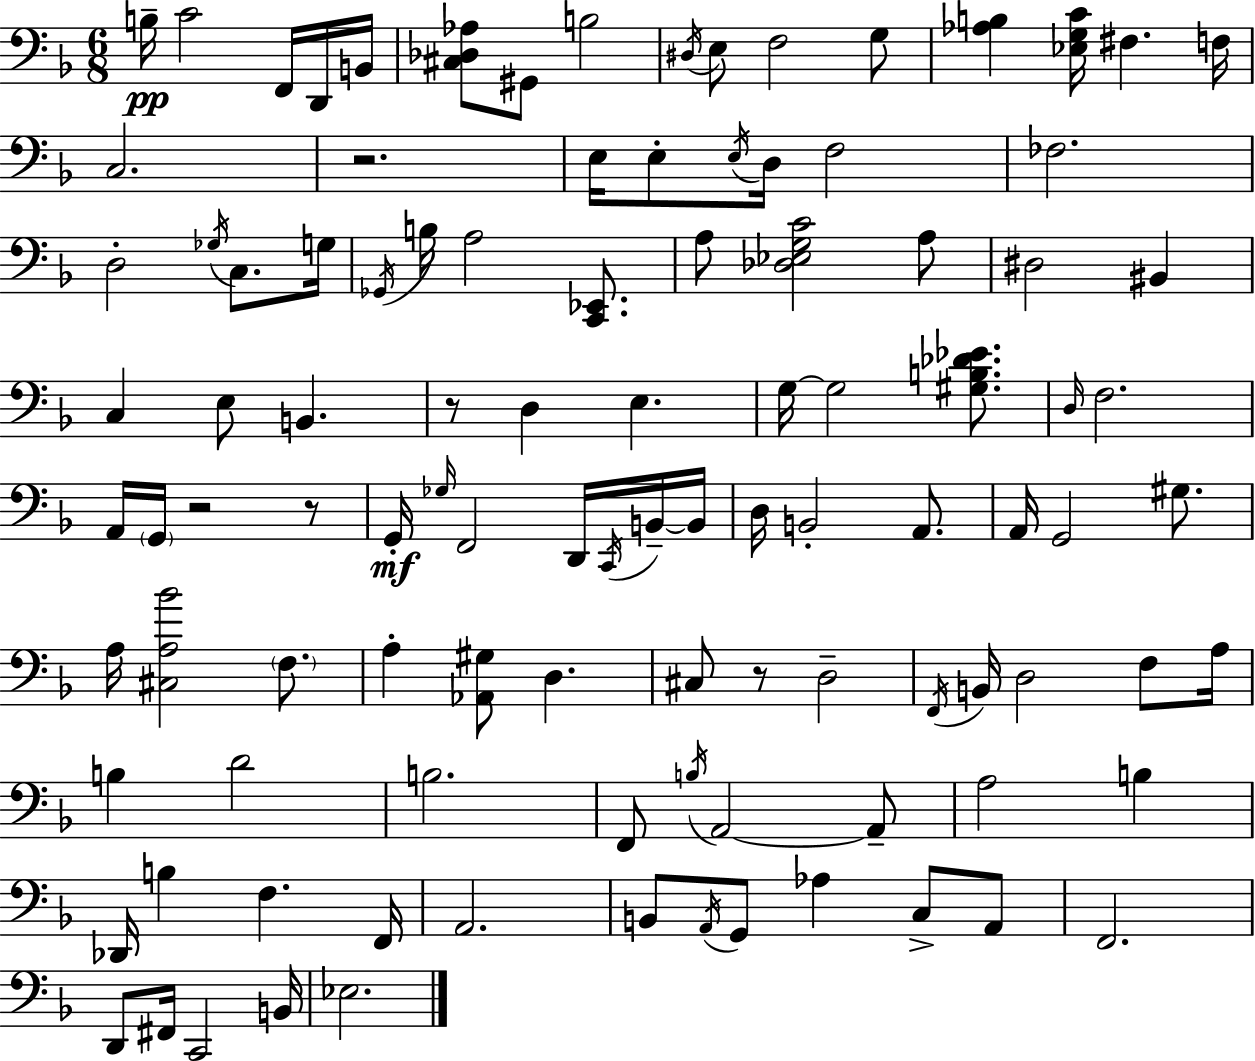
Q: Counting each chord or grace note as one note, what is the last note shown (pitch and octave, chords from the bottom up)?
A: Eb3